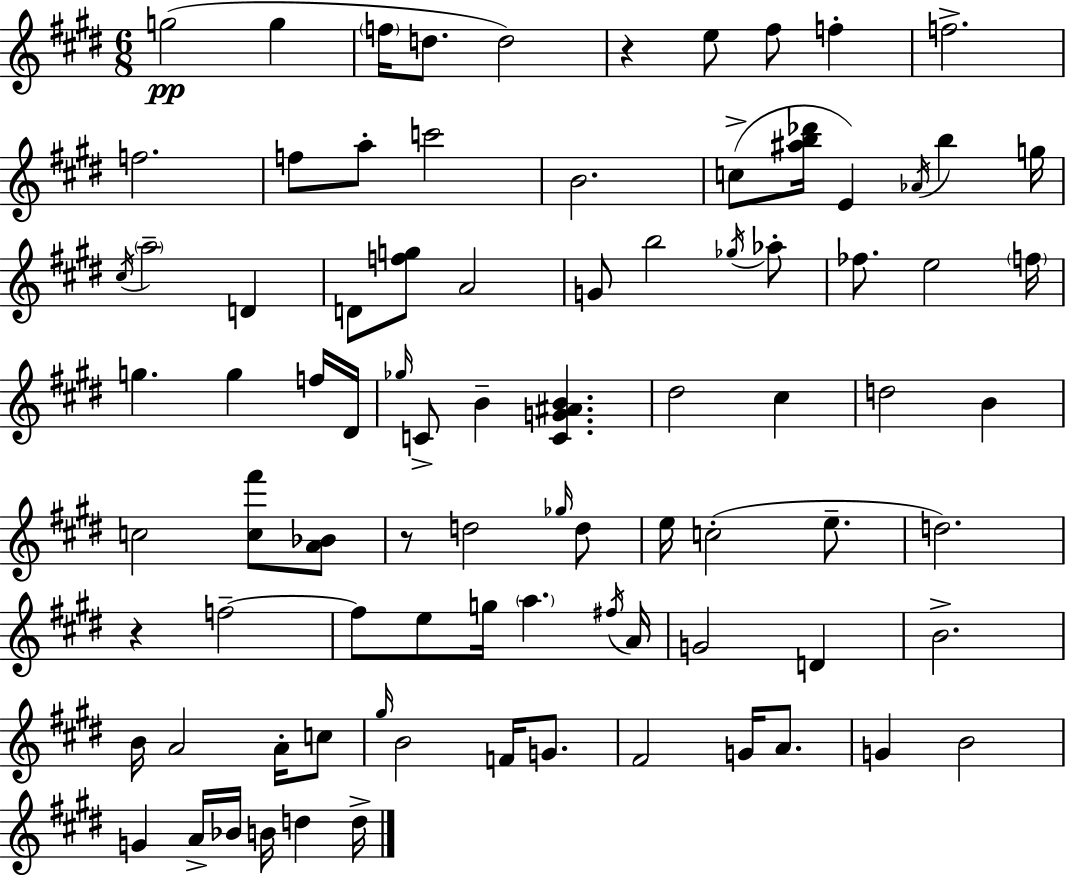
G5/h G5/q F5/s D5/e. D5/h R/q E5/e F#5/e F5/q F5/h. F5/h. F5/e A5/e C6/h B4/h. C5/e [A#5,B5,Db6]/s E4/q {Ab4/s} B5/q G5/s {C#5/s} A5/h D4/q D4/e [F5,G5]/e A4/h G4/e B5/h {Gb5/s} Ab5/e Fb5/e. E5/h F5/s G5/q. G5/q F5/s D#4/s {Gb5/s} C4/e B4/q [C4,G4,A#4,B4]/q. D#5/h C#5/q D5/h B4/q C5/h [C5,F#6]/e [A4,Bb4]/e R/e D5/h {Gb5/s} D5/e E5/s C5/h E5/e. D5/h. R/q F5/h F5/e E5/e G5/s A5/q. {F#5/s} A4/s G4/h D4/q B4/h. B4/s A4/h A4/s C5/e {G#5/s} B4/h F4/s G4/e. F#4/h G4/s A4/e. G4/q B4/h G4/q A4/s Bb4/s B4/s D5/q D5/s